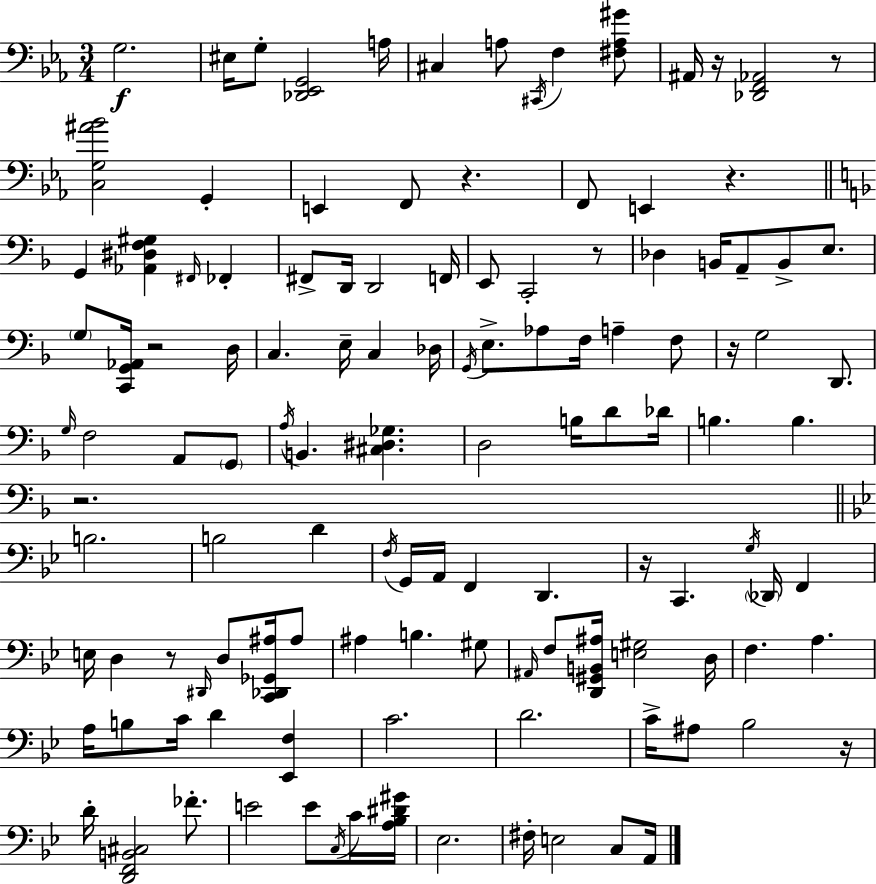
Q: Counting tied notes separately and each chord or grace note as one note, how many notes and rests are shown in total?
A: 123